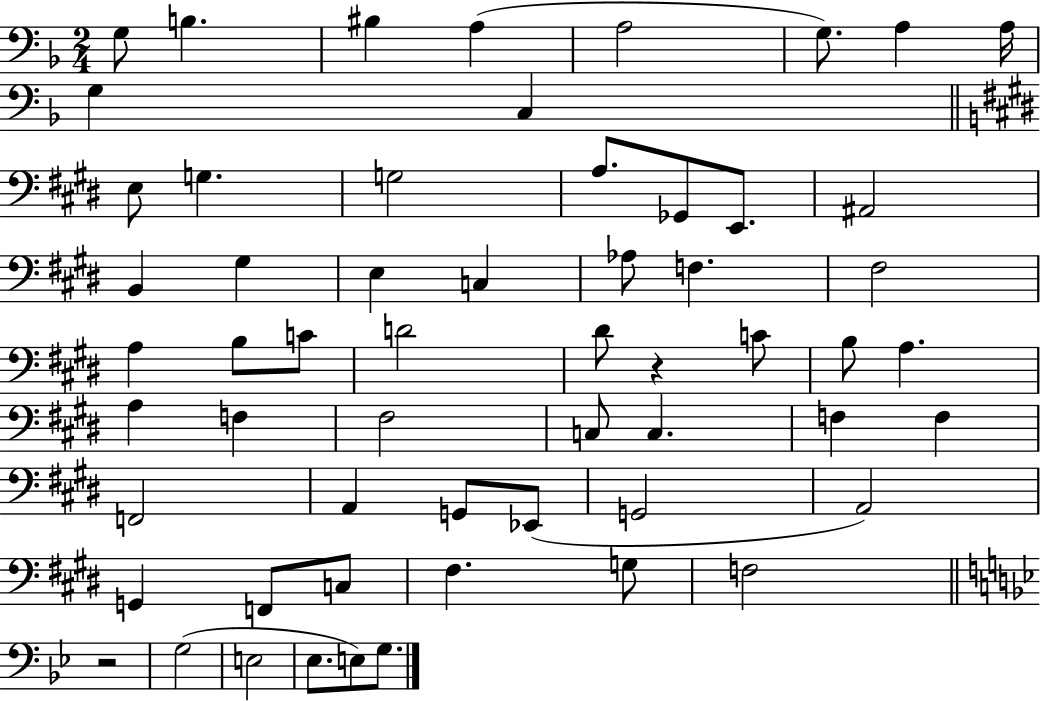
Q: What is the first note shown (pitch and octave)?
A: G3